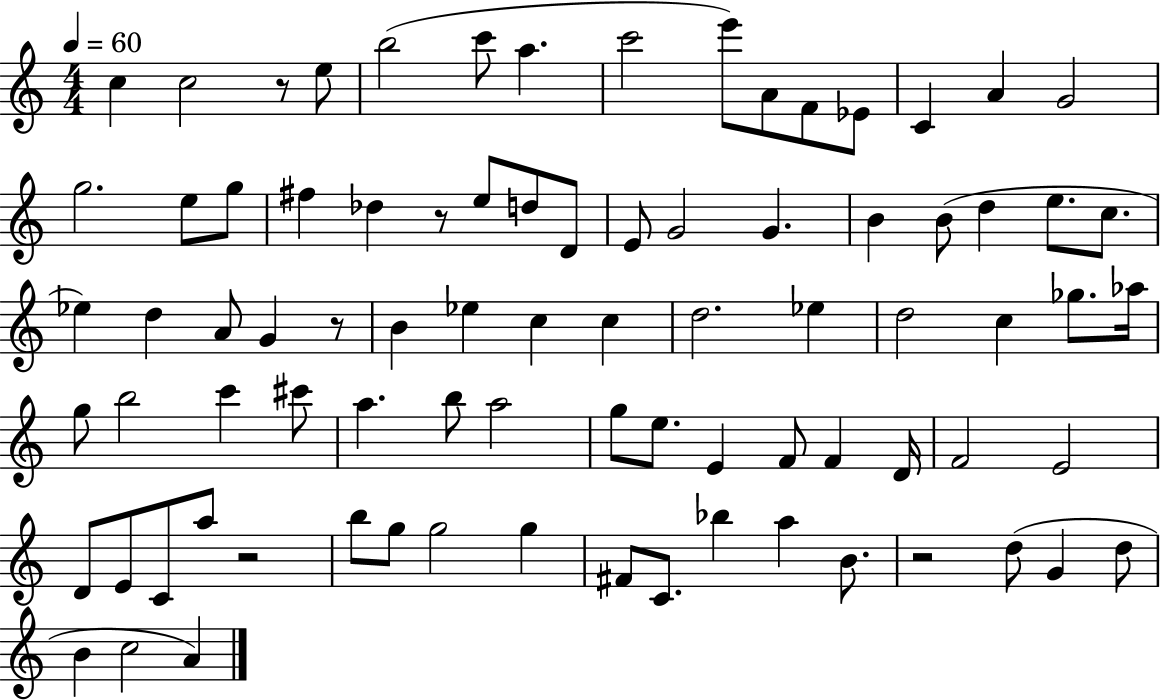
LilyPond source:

{
  \clef treble
  \numericTimeSignature
  \time 4/4
  \key c \major
  \tempo 4 = 60
  c''4 c''2 r8 e''8 | b''2( c'''8 a''4. | c'''2 e'''8) a'8 f'8 ees'8 | c'4 a'4 g'2 | \break g''2. e''8 g''8 | fis''4 des''4 r8 e''8 d''8 d'8 | e'8 g'2 g'4. | b'4 b'8( d''4 e''8. c''8. | \break ees''4) d''4 a'8 g'4 r8 | b'4 ees''4 c''4 c''4 | d''2. ees''4 | d''2 c''4 ges''8. aes''16 | \break g''8 b''2 c'''4 cis'''8 | a''4. b''8 a''2 | g''8 e''8. e'4 f'8 f'4 d'16 | f'2 e'2 | \break d'8 e'8 c'8 a''8 r2 | b''8 g''8 g''2 g''4 | fis'8 c'8. bes''4 a''4 b'8. | r2 d''8( g'4 d''8 | \break b'4 c''2 a'4) | \bar "|."
}